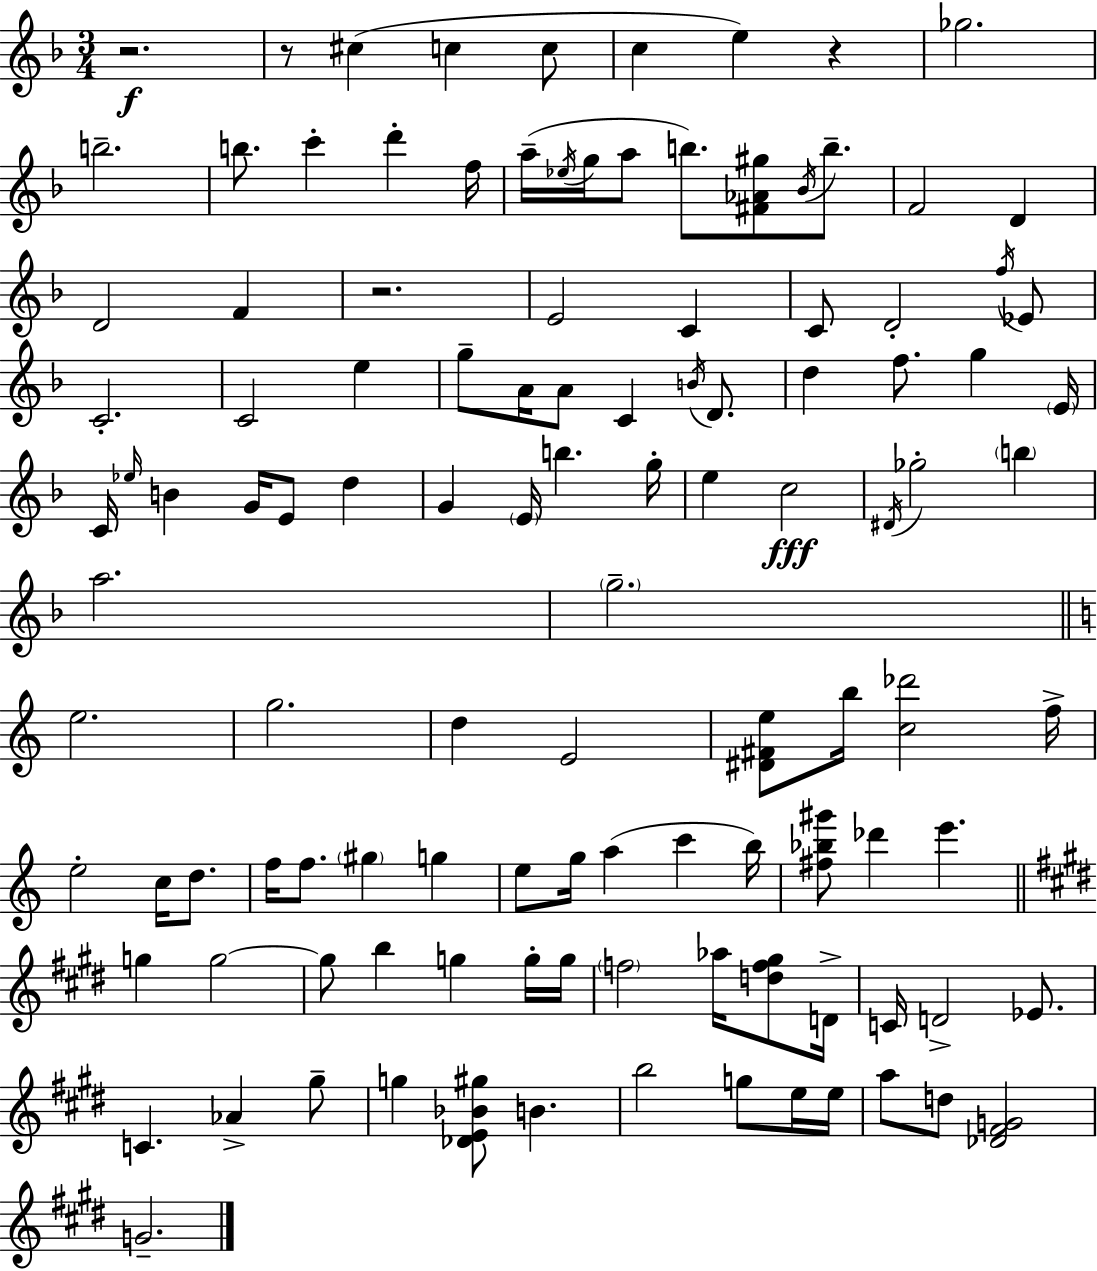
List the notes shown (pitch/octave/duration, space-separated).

R/h. R/e C#5/q C5/q C5/e C5/q E5/q R/q Gb5/h. B5/h. B5/e. C6/q D6/q F5/s A5/s {Eb5/s} G5/s A5/e B5/e. [F#4,Ab4,G#5]/e {Bb4/s} B5/e. F4/h D4/q D4/h F4/q R/h. E4/h C4/q C4/e D4/h {F5/s} Eb4/e C4/h. C4/h E5/q G5/e A4/s A4/e C4/q {B4/s} D4/e. D5/q F5/e. G5/q E4/s C4/s {Eb5/s} B4/q G4/s E4/e D5/q G4/q E4/s B5/q. G5/s E5/q C5/h {D#4/s} Gb5/h B5/q A5/h. G5/h. E5/h. G5/h. D5/q E4/h [D#4,F#4,E5]/e B5/s [C5,Db6]/h F5/s E5/h C5/s D5/e. F5/s F5/e. G#5/q G5/q E5/e G5/s A5/q C6/q B5/s [F#5,Bb5,G#6]/e Db6/q E6/q. G5/q G5/h G5/e B5/q G5/q G5/s G5/s F5/h Ab5/s [D5,F5,G#5]/e D4/s C4/s D4/h Eb4/e. C4/q. Ab4/q G#5/e G5/q [Db4,E4,Bb4,G#5]/e B4/q. B5/h G5/e E5/s E5/s A5/e D5/e [Db4,F#4,G4]/h G4/h.